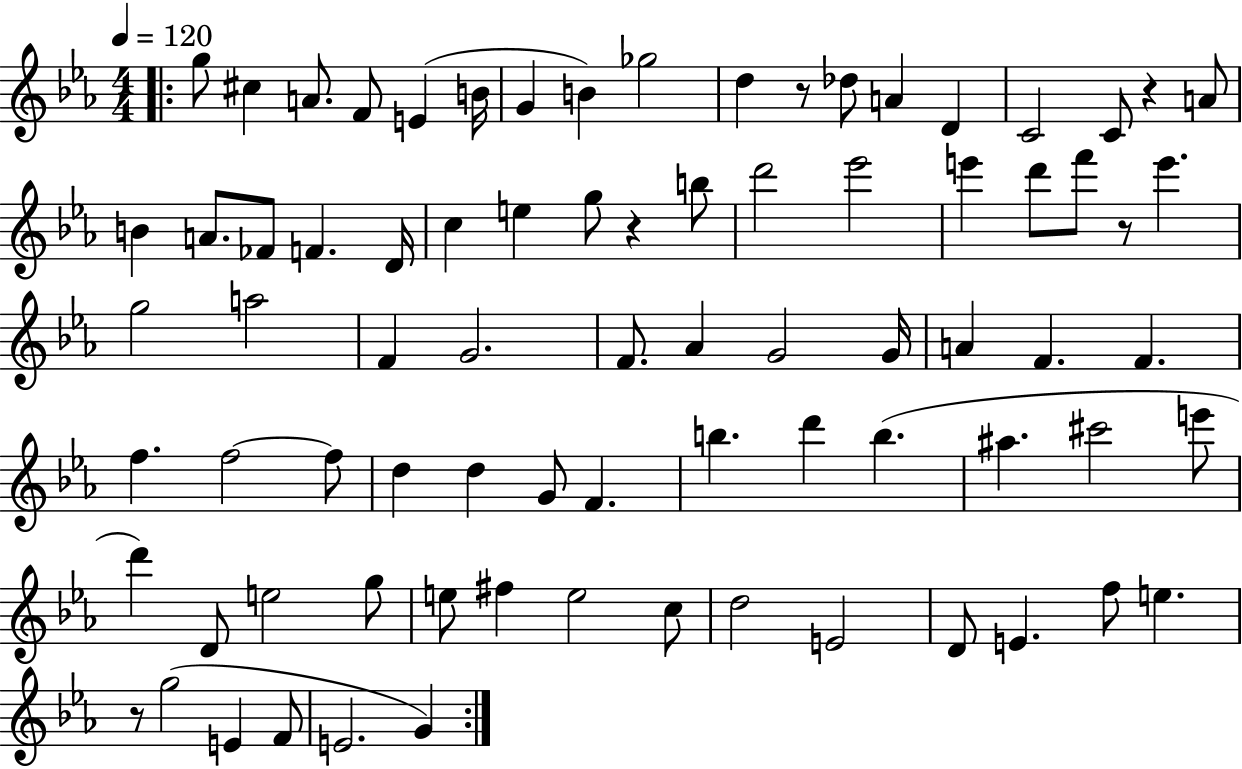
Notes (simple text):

G5/e C#5/q A4/e. F4/e E4/q B4/s G4/q B4/q Gb5/h D5/q R/e Db5/e A4/q D4/q C4/h C4/e R/q A4/e B4/q A4/e. Fb4/e F4/q. D4/s C5/q E5/q G5/e R/q B5/e D6/h Eb6/h E6/q D6/e F6/e R/e E6/q. G5/h A5/h F4/q G4/h. F4/e. Ab4/q G4/h G4/s A4/q F4/q. F4/q. F5/q. F5/h F5/e D5/q D5/q G4/e F4/q. B5/q. D6/q B5/q. A#5/q. C#6/h E6/e D6/q D4/e E5/h G5/e E5/e F#5/q E5/h C5/e D5/h E4/h D4/e E4/q. F5/e E5/q. R/e G5/h E4/q F4/e E4/h. G4/q